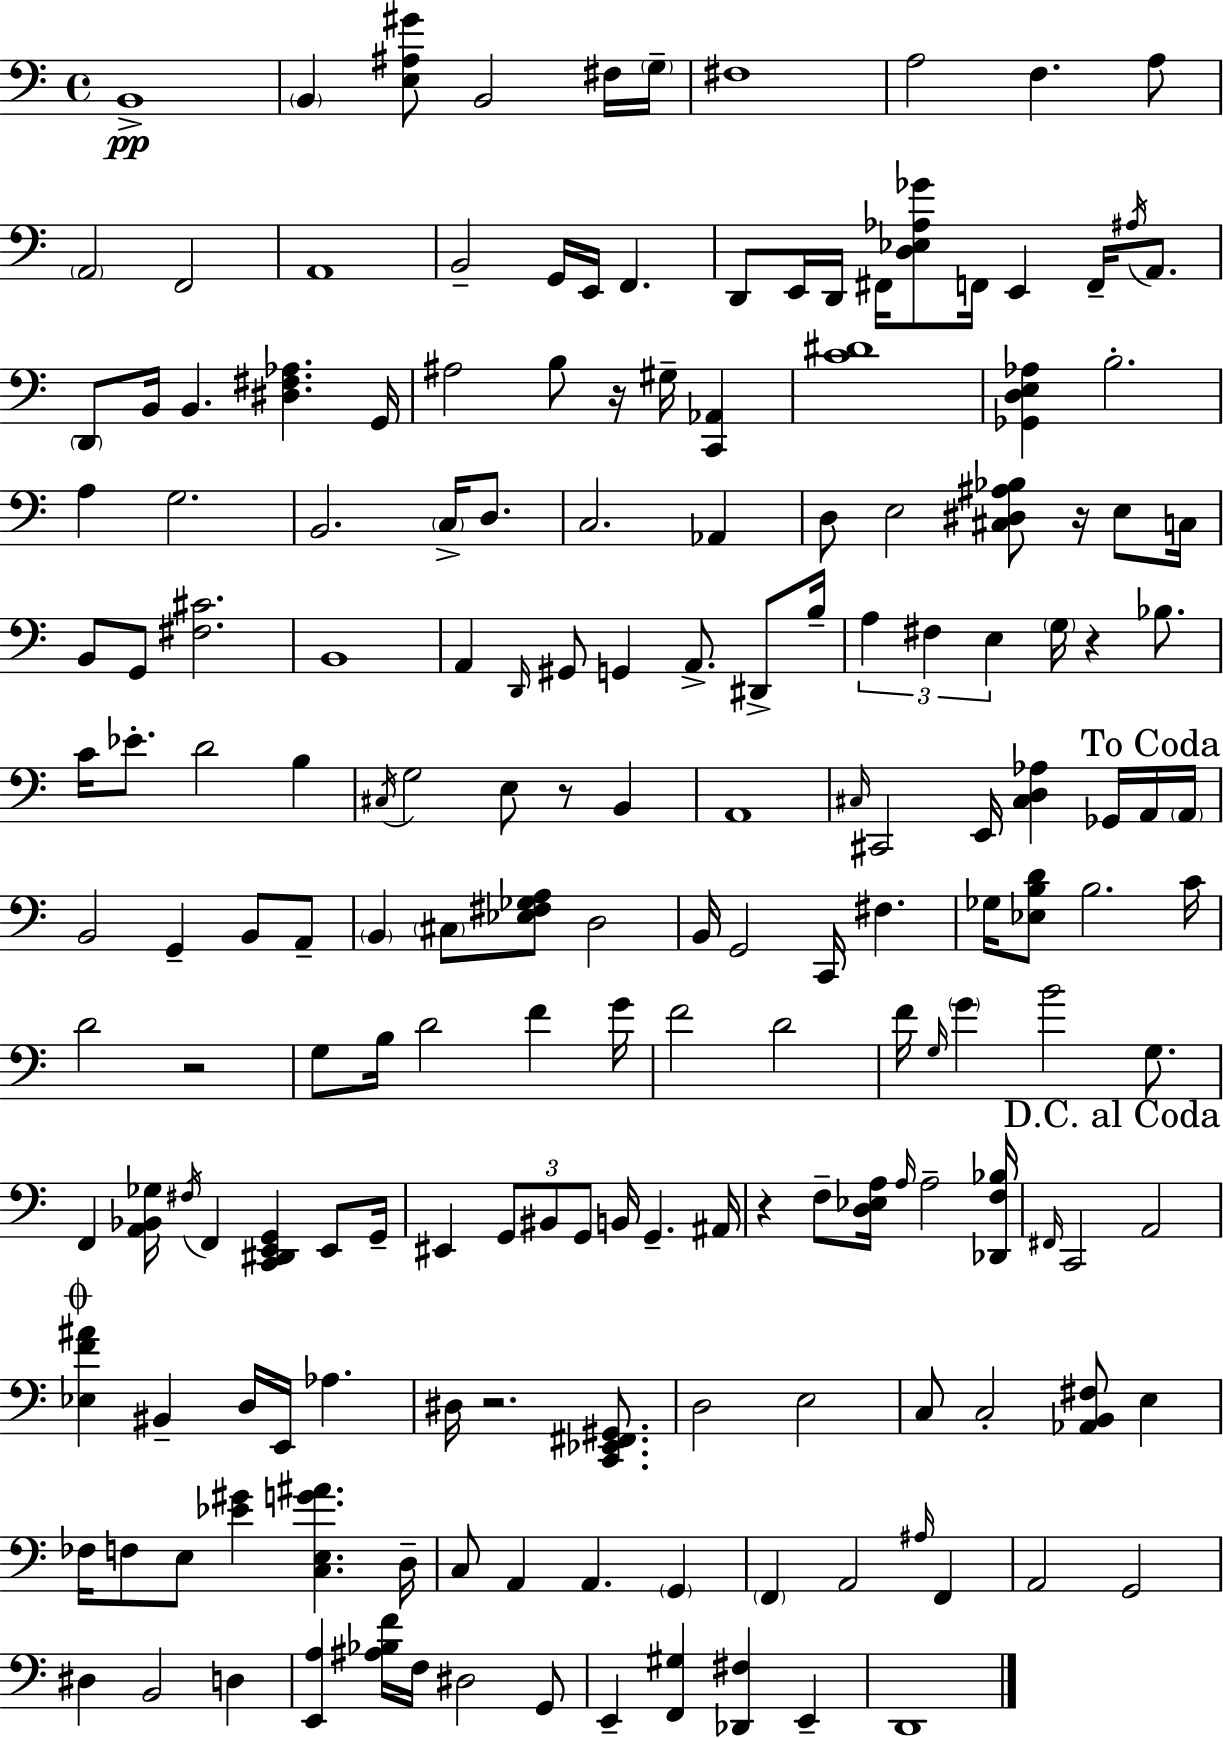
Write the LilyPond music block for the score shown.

{
  \clef bass
  \time 4/4
  \defaultTimeSignature
  \key c \major
  b,1->\pp | \parenthesize b,4 <e ais gis'>8 b,2 fis16 \parenthesize g16-- | fis1 | a2 f4. a8 | \break \parenthesize a,2 f,2 | a,1 | b,2-- g,16 e,16 f,4. | d,8 e,16 d,16 fis,16 <d ees aes ges'>8 f,16 e,4 f,16-- \acciaccatura { ais16 } a,8. | \break \parenthesize d,8 b,16 b,4. <dis fis aes>4. g,16 | ais2 b8 r16 gis16-- <c, aes,>4 | <c' dis'>1 | <ges, d e aes>4 b2.-. | \break a4 g2. | b,2. \parenthesize c16-> d8. | c2. aes,4 | d8 e2 <cis dis ais bes>8 r16 e8 c16 | \break b,8 g,8 <fis cis'>2. | b,1 | a,4 \grace { d,16 } gis,8 g,4 a,8.-> dis,8-> b16-- | \tuplet 3/2 { a4 fis4 e4 } \parenthesize g16 r4 bes8. | \break c'16 ees'8.-. d'2 b4 | \acciaccatura { cis16 } g2 e8 r8 b,4 | a,1 | \grace { cis16 } cis,2 e,16 <cis d aes>4 ges,16 a,16 \parenthesize a,16 | \break \once \override Score.RehearsalMark.break-visibility = #begin-of-line-invisible \once \override Score.RehearsalMark.self-alignment-X = #RIGHT \mark "To Coda" b,2 g,4-- b,8 a,8-- | \parenthesize b,4 \parenthesize cis8 <ees fis ges a>8 d2 | b,16 g,2 c,16 fis4. | ges16 <ees b d'>8 b2. c'16 | \break d'2 r2 | g8 b16 d'2 f'4 g'16 | f'2 d'2 | f'16 \grace { g16 } \parenthesize g'4 b'2 g8. | \break f,4 <a, bes, ges>16 \acciaccatura { fis16 } f,4 <c, dis, e, g,>4 e,8 g,16-- | eis,4 \tuplet 3/2 { g,8 bis,8 g,8 } b,16 g,4.-- ais,16 | r4 f8-- <d ees a>16 \grace { a16 } a2-- <des, f bes>16 | \grace { fis,16 } c,2 a,2 | \break \once \override Score.RehearsalMark.break-visibility = #begin-of-line-invisible \once \override Score.RehearsalMark.self-alignment-X = #RIGHT \mark "D.C. al Coda" <>^\markup { \musicglyph "scripts.coda" } <ees f' ais'>4 bis,4-- d16 e,16 aes4. | dis16 r2. <c, ees, fis, gis,>8. | d2 e2 | c8 c2-. <aes, b, fis>8 e4 | \break fes16 f8 e8 <ees' gis'>4 <c e g' ais'>4. d16-- | c8 a,4 a,4. \parenthesize g,4 | \parenthesize f,4 a,2 \grace { ais16 } f,4 | a,2 g,2 | \break dis4 b,2 d4 | <e, a>4 <ais bes f'>16 f16 dis2 g,8 | e,4-- <f, gis>4 <des, fis>4 e,4-- | d,1 | \break \bar "|."
}